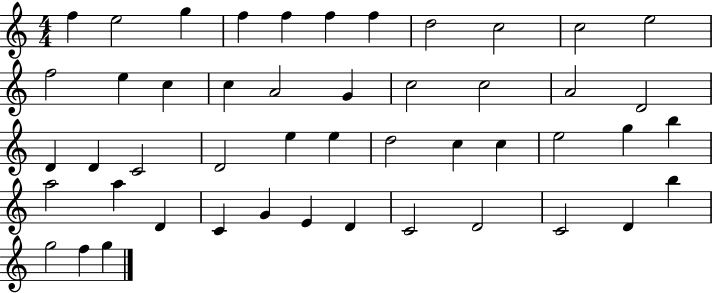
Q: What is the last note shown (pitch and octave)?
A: G5